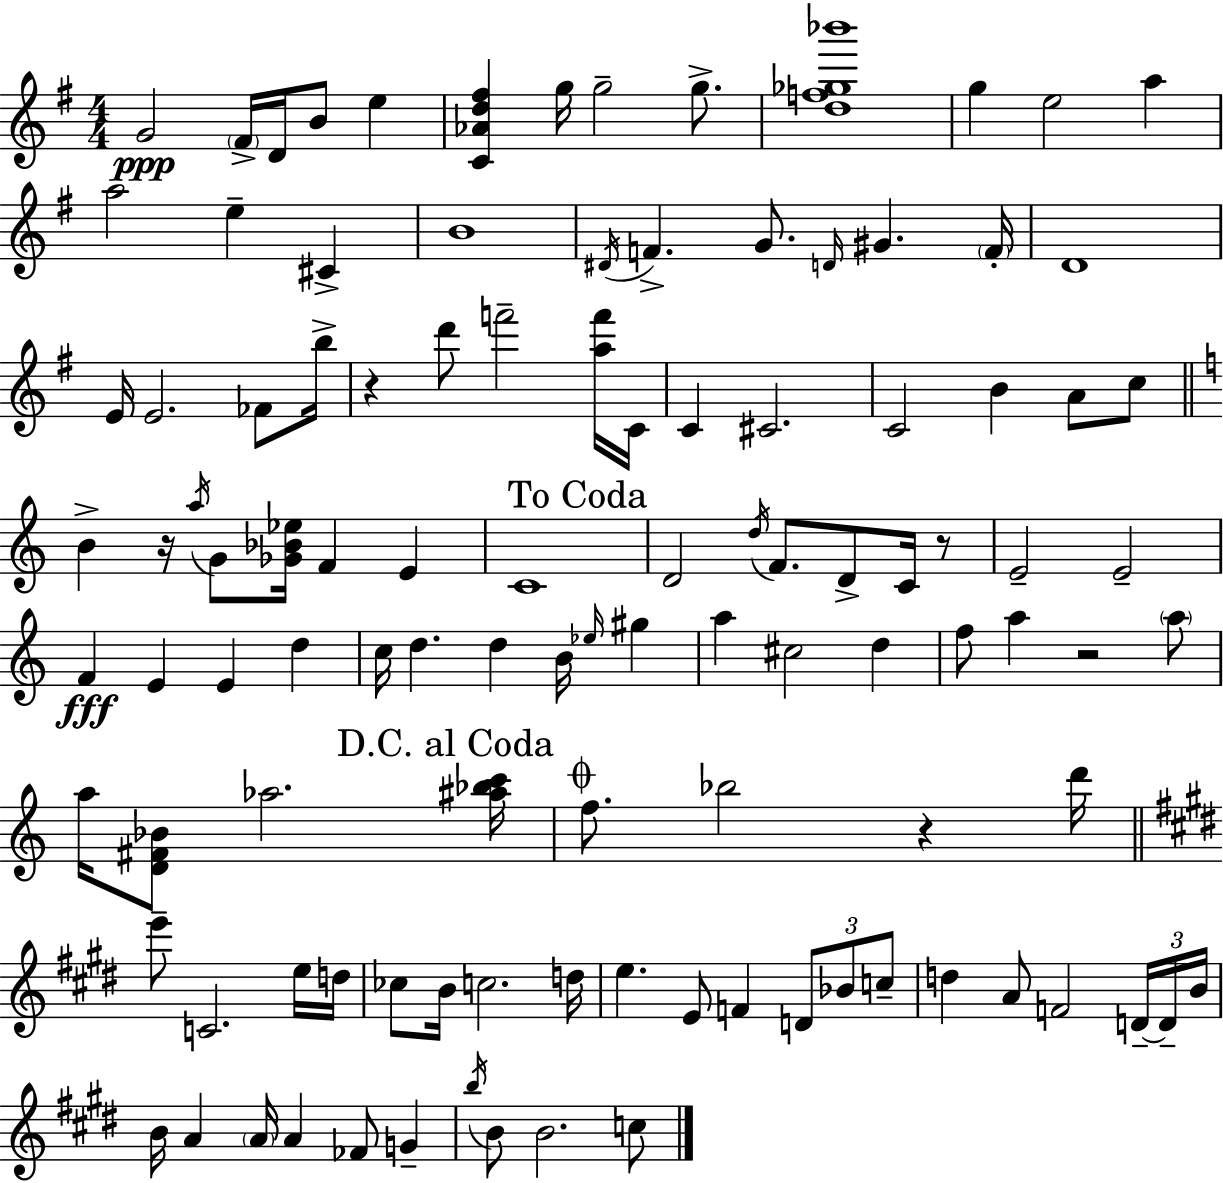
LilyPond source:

{
  \clef treble
  \numericTimeSignature
  \time 4/4
  \key g \major
  g'2\ppp \parenthesize fis'16-> d'16 b'8 e''4 | <c' aes' d'' fis''>4 g''16 g''2-- g''8.-> | <d'' f'' ges'' bes'''>1 | g''4 e''2 a''4 | \break a''2 e''4-- cis'4-> | b'1 | \acciaccatura { dis'16 } f'4.-> g'8. \grace { d'16 } gis'4. \parenthesize f'16-. | d'1 | \break e'16 e'2. fes'8 b''16-> | r4 d'''8 f'''2-- <a'' f'''>16 c'16 | c'4 cis'2. | c'2 b'4 a'8 c''8 | \break \bar "||" \break \key a \minor b'4-> r16 \acciaccatura { a''16 } g'8 <ges' bes' ees''>16 f'4 e'4 | c'1 | \once \override Score.RehearsalMark.break-visibility = #begin-of-line-invisible \once \override Score.RehearsalMark.self-alignment-X = #RIGHT \mark "To Coda" d'2 \acciaccatura { d''16 } f'8. d'8-> c'16 r8 | e'2-- e'2-- | \break f'4\fff e'4 e'4 d''4 | c''16 d''4. d''4 b'16 \grace { ees''16 } gis''4 | a''4 cis''2 d''4 | f''8 a''4 r2 \parenthesize a''8 | \break a''16 <d' fis' bes'>8 aes''2. <ais'' bes'' c'''>16 | \once \override Score.RehearsalMark.break-visibility = #begin-of-line-invisible \once \override Score.RehearsalMark.self-alignment-X = #RIGHT \mark "D.C. al Coda" <>^\markup { \musicglyph "scripts.coda" } f''8. bes''2 r4 d'''16 | \bar "||" \break \key e \major e'''8-- c'2. e''16 d''16 | ces''8 b'16 c''2. d''16 | e''4. e'8 f'4 \tuplet 3/2 { d'8 bes'8 c''8-- } | d''4 a'8 f'2 \tuplet 3/2 { d'16--~ d'16-- b'16 } | \break b'16 a'4 \parenthesize a'16 a'4 fes'8 g'4-- | \acciaccatura { b''16 } b'8 b'2. c''8 | \bar "|."
}